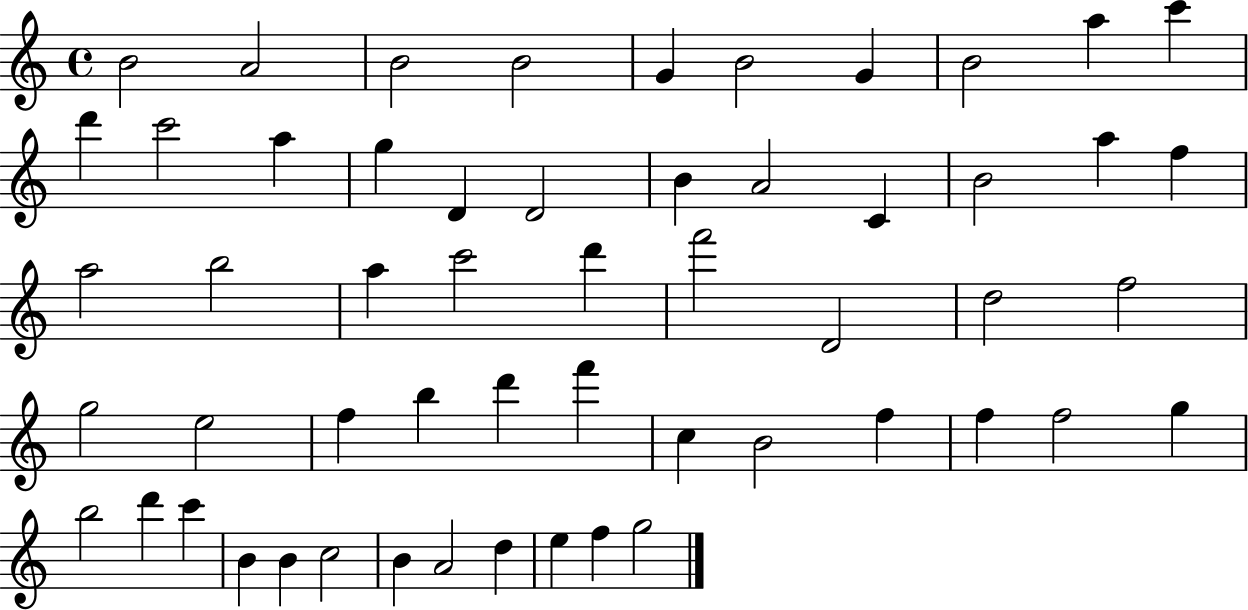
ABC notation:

X:1
T:
M:C
L:1/8
K:C
B4 A4 | B4 B4 | G2 B4 G2 | B4 a2 c'2 |
d'2 c'4 a2 | g2 D2 D4 | B2 A4 C2 | B4 a2 f2 |
a4 b4 | a2 c'4 d'2 | f'4 D4 | d4 f4 |
g4 e4 | f2 b2 d'2 f'2 | c2 B4 f2 | f2 f4 g2 |
b4 d'2 c'2 | B2 B2 c4 | B2 A4 d2 | e2 f2 g4 |]